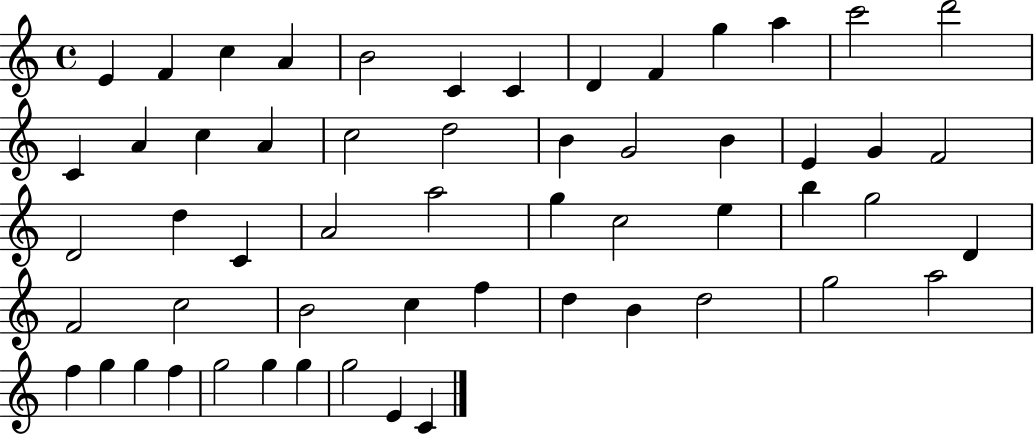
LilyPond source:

{
  \clef treble
  \time 4/4
  \defaultTimeSignature
  \key c \major
  e'4 f'4 c''4 a'4 | b'2 c'4 c'4 | d'4 f'4 g''4 a''4 | c'''2 d'''2 | \break c'4 a'4 c''4 a'4 | c''2 d''2 | b'4 g'2 b'4 | e'4 g'4 f'2 | \break d'2 d''4 c'4 | a'2 a''2 | g''4 c''2 e''4 | b''4 g''2 d'4 | \break f'2 c''2 | b'2 c''4 f''4 | d''4 b'4 d''2 | g''2 a''2 | \break f''4 g''4 g''4 f''4 | g''2 g''4 g''4 | g''2 e'4 c'4 | \bar "|."
}